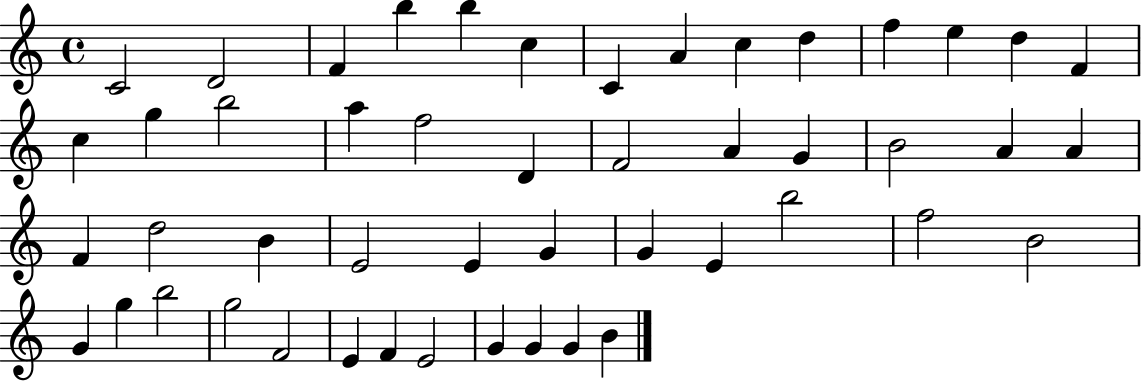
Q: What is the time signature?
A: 4/4